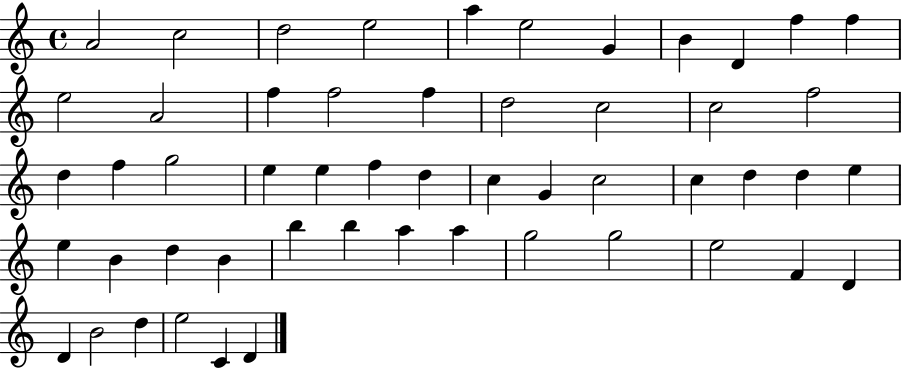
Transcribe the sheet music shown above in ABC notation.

X:1
T:
M:C
L:1/8
K:C
A4 c4 | d4 e4 | a2 e4 G2 | B2 D2 f2 f2 |
e4 A4 | f2 f4 f2 | d4 c4 | c4 f4 |
d2 f2 g4 | e2 e2 f2 d2 | c2 G2 c4 | c2 d2 d2 e2 |
e2 B2 d2 B2 | b2 b2 a2 a2 | g4 g4 | e4 F2 D2 |
D2 B4 d2 | e4 C2 D2 |]